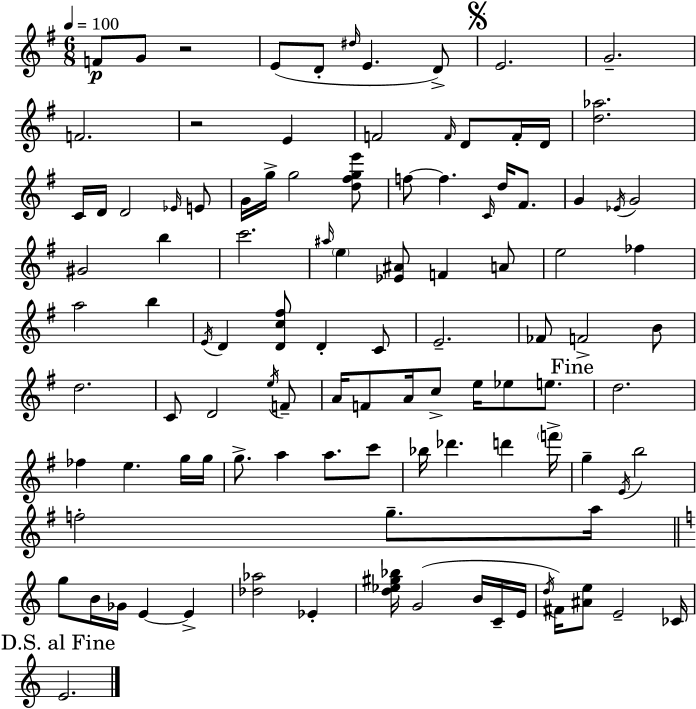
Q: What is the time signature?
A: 6/8